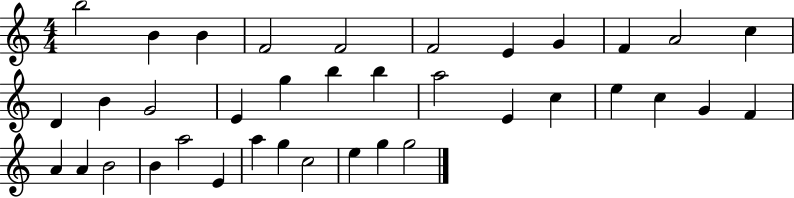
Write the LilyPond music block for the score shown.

{
  \clef treble
  \numericTimeSignature
  \time 4/4
  \key c \major
  b''2 b'4 b'4 | f'2 f'2 | f'2 e'4 g'4 | f'4 a'2 c''4 | \break d'4 b'4 g'2 | e'4 g''4 b''4 b''4 | a''2 e'4 c''4 | e''4 c''4 g'4 f'4 | \break a'4 a'4 b'2 | b'4 a''2 e'4 | a''4 g''4 c''2 | e''4 g''4 g''2 | \break \bar "|."
}